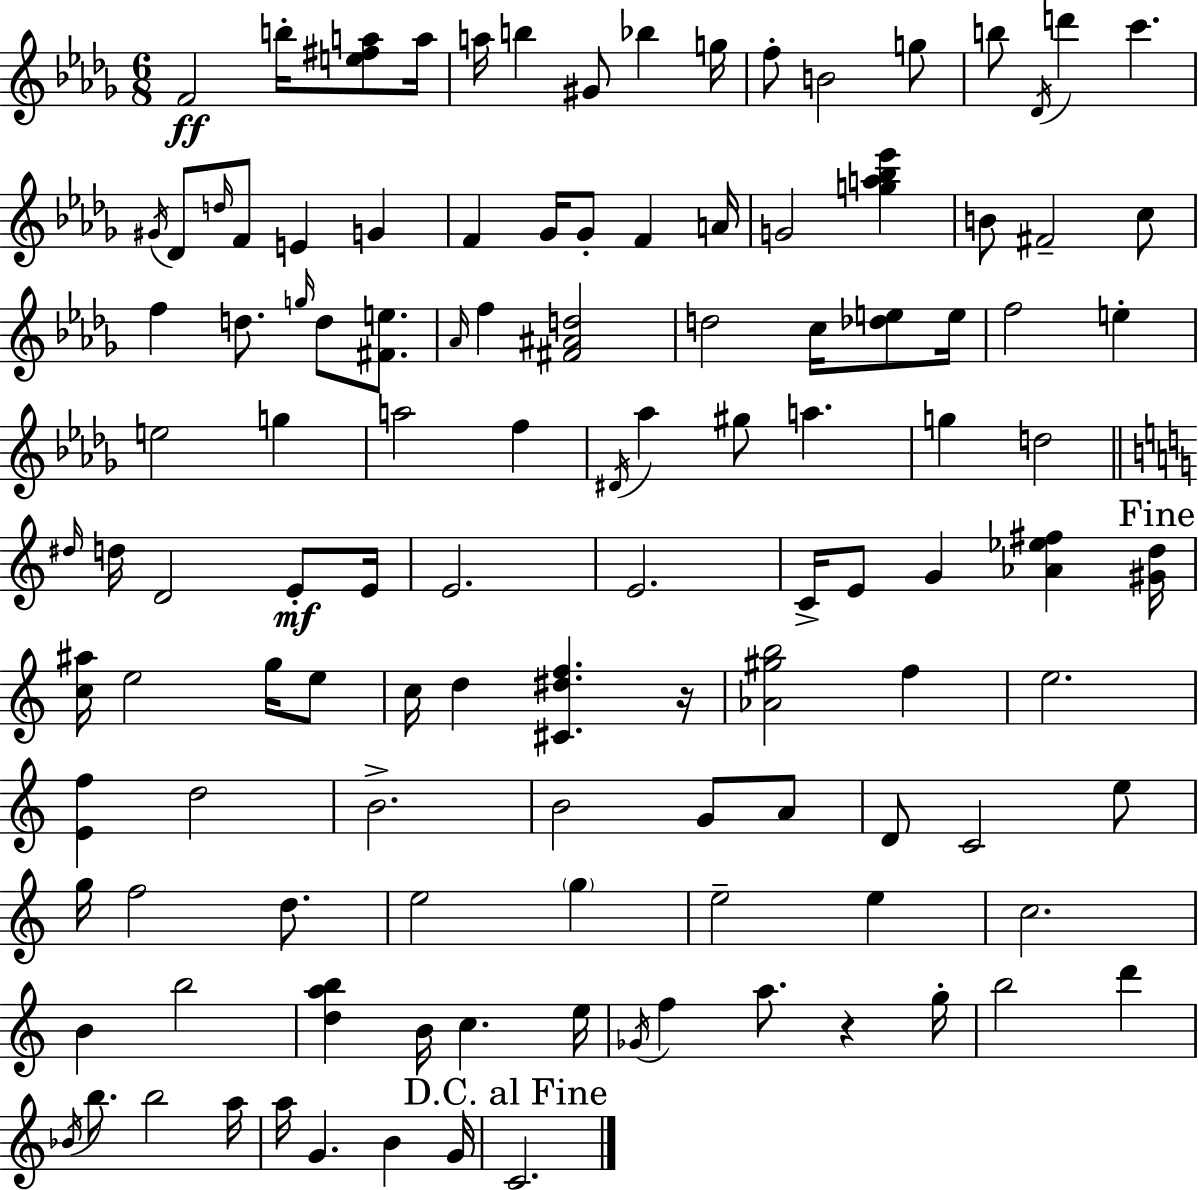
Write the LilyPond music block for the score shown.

{
  \clef treble
  \numericTimeSignature
  \time 6/8
  \key bes \minor
  f'2\ff b''16-. <e'' fis'' a''>8 a''16 | a''16 b''4 gis'8 bes''4 g''16 | f''8-. b'2 g''8 | b''8 \acciaccatura { des'16 } d'''4 c'''4. | \break \acciaccatura { gis'16 } des'8 \grace { d''16 } f'8 e'4 g'4 | f'4 ges'16 ges'8-. f'4 a'16 | g'2 <g'' a'' bes'' ees'''>4 | b'8 fis'2-- c''8 | \break f''4 d''8. \grace { g''16 } d''8 <fis' e''>8. | \grace { aes'16 } f''4 <fis' ais' d''>2 | d''2 c''16 <des'' e''>8 e''16 | f''2 e''4-. | \break e''2 g''4 | a''2 f''4 | \acciaccatura { dis'16 } aes''4 gis''8 a''4. | g''4 d''2 | \break \bar "||" \break \key c \major \grace { dis''16 } d''16 d'2 e'8-.\mf e'16 | e'2. | e'2. | c'16-> e'8 g'4 <aes' ees'' fis''>4 <gis' d''>16 | \break \once \override Score.RehearsalMark.break-visibility = #begin-of-line-invisible \once \override Score.RehearsalMark.self-alignment-X = #RIGHT \mark "Fine" <c'' ais''>16 e''2 g''16 e''8 | c''16 d''4 <cis' dis'' f''>4. r16 | <aes' gis'' b''>2 f''4 | e''2. | \break <e' f''>4 d''2 | b'2.-> | b'2 g'8 a'8 | d'8 c'2 e''8 | \break g''16 f''2 d''8. | e''2 \parenthesize g''4 | e''2-- e''4 | c''2. | \break b'4 b''2 | <d'' a'' b''>4 b'16 c''4. e''16 | \acciaccatura { ges'16 } f''4 a''8. r4 g''16-. | b''2 d'''4 | \break \acciaccatura { bes'16 } b''8. b''2 a''16 | a''16 g'4. b'4 g'16 | c'2. | \once \override Score.RehearsalMark.break-visibility = #begin-of-line-invisible \once \override Score.RehearsalMark.self-alignment-X = #RIGHT \mark "D.C. al Fine" \bar "|."
}